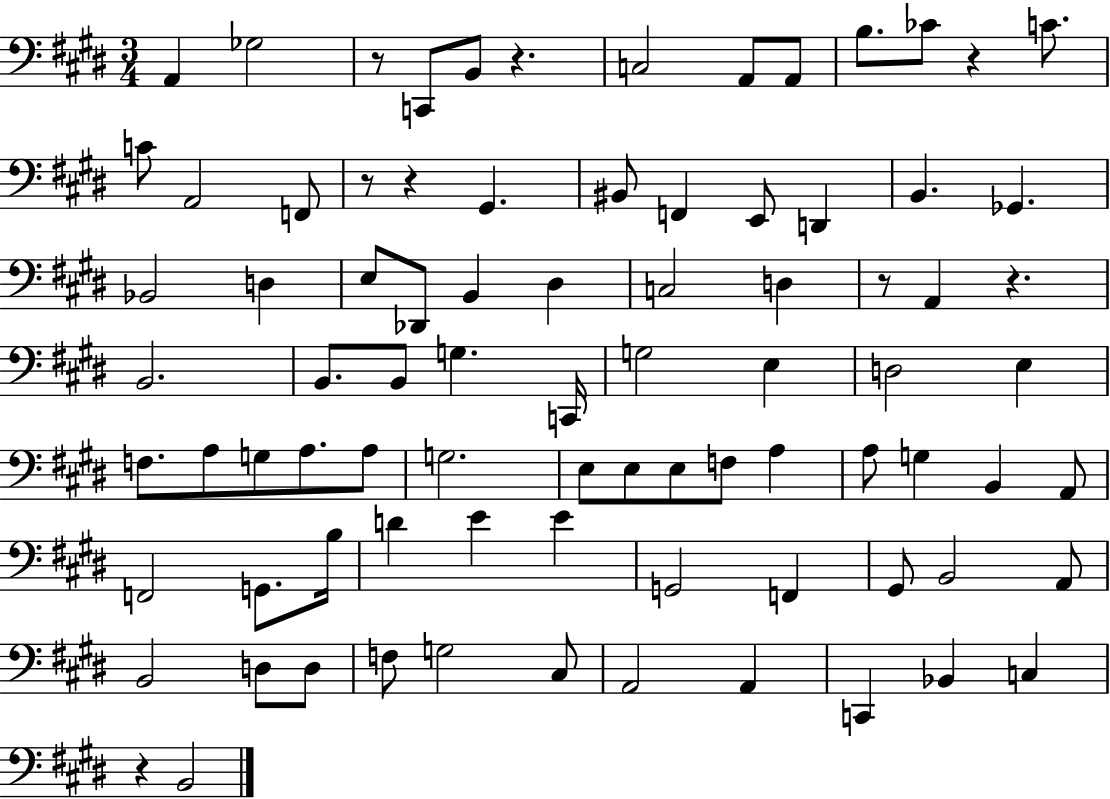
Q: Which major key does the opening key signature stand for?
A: E major